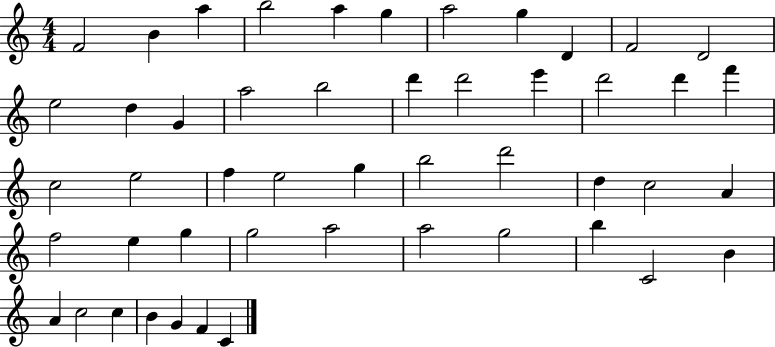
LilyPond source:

{
  \clef treble
  \numericTimeSignature
  \time 4/4
  \key c \major
  f'2 b'4 a''4 | b''2 a''4 g''4 | a''2 g''4 d'4 | f'2 d'2 | \break e''2 d''4 g'4 | a''2 b''2 | d'''4 d'''2 e'''4 | d'''2 d'''4 f'''4 | \break c''2 e''2 | f''4 e''2 g''4 | b''2 d'''2 | d''4 c''2 a'4 | \break f''2 e''4 g''4 | g''2 a''2 | a''2 g''2 | b''4 c'2 b'4 | \break a'4 c''2 c''4 | b'4 g'4 f'4 c'4 | \bar "|."
}